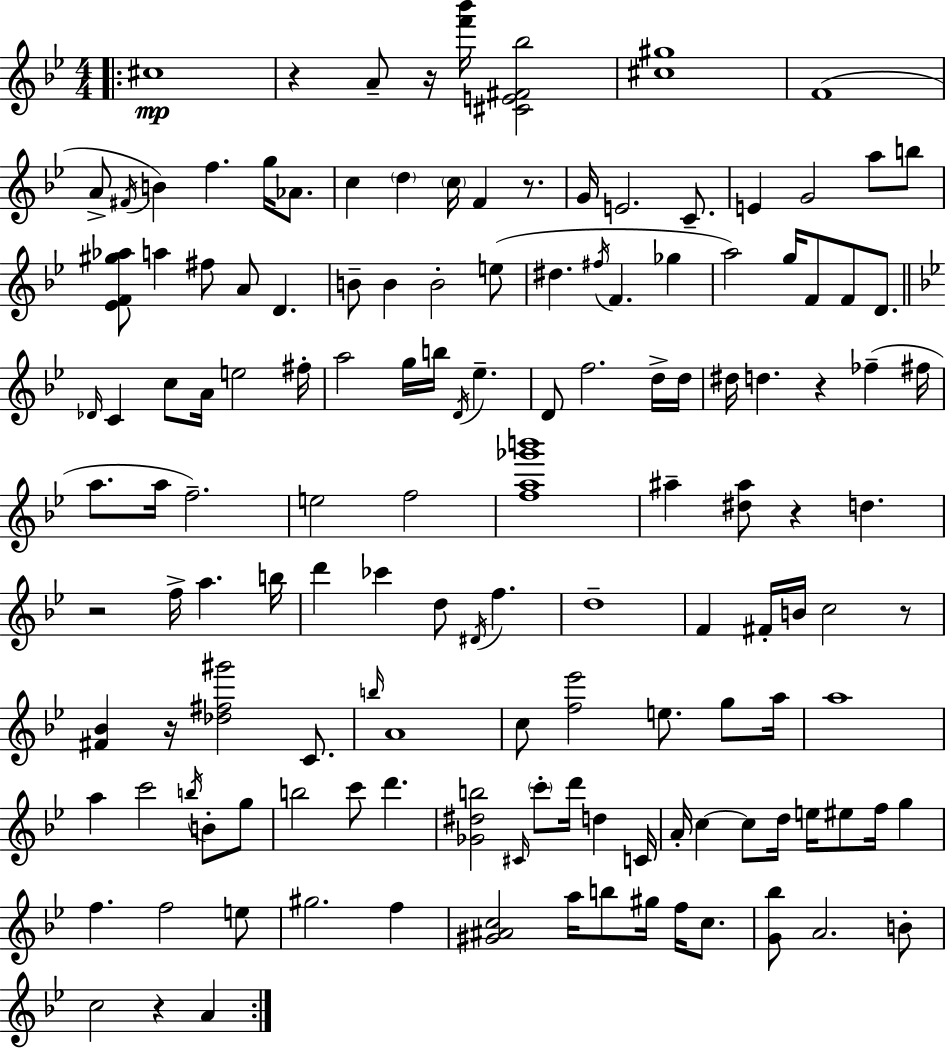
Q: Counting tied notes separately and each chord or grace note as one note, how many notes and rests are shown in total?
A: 140